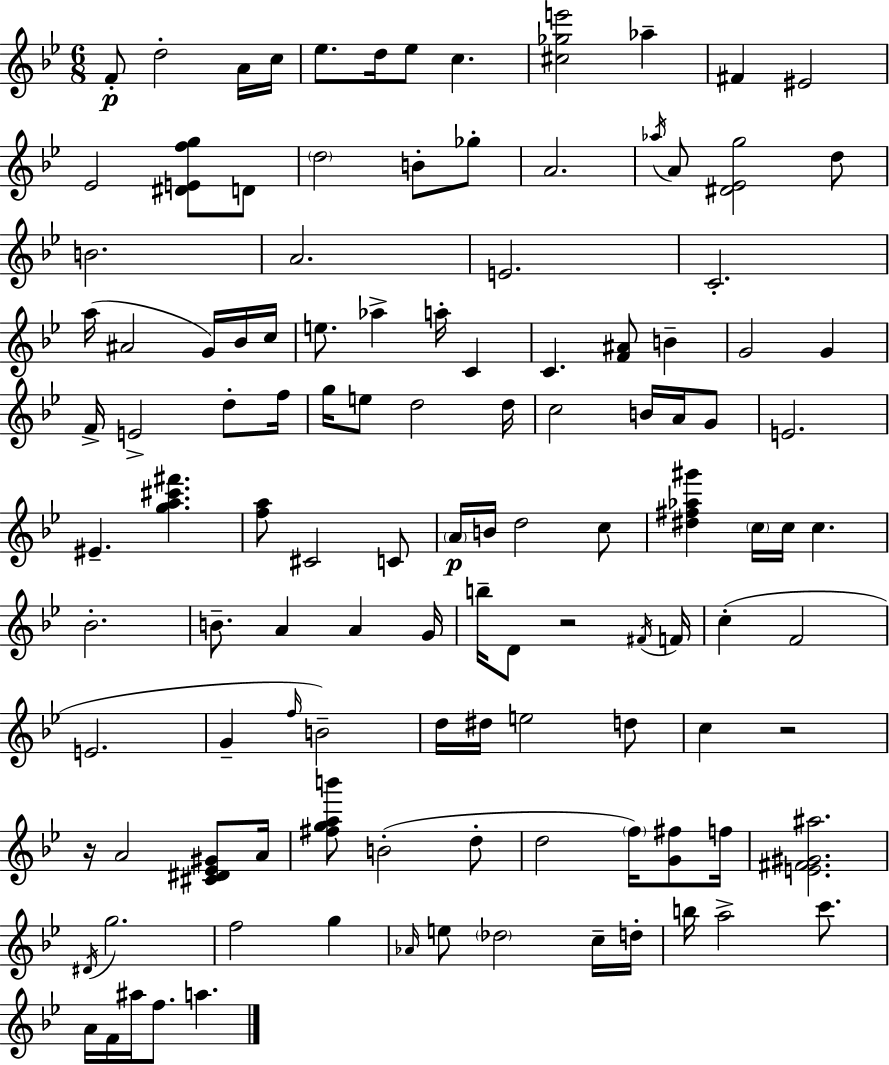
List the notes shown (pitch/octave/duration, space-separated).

F4/e D5/h A4/s C5/s Eb5/e. D5/s Eb5/e C5/q. [C#5,Gb5,E6]/h Ab5/q F#4/q E#4/h Eb4/h [D#4,E4,F5,G5]/e D4/e D5/h B4/e Gb5/e A4/h. {Ab5/s} A4/e [D#4,Eb4,G5]/h D5/e B4/h. A4/h. E4/h. C4/h. A5/s A#4/h G4/s Bb4/s C5/s E5/e. Ab5/q A5/s C4/q C4/q. [F4,A#4]/e B4/q G4/h G4/q F4/s E4/h D5/e F5/s G5/s E5/e D5/h D5/s C5/h B4/s A4/s G4/e E4/h. E#4/q. [G5,A5,C#6,F#6]/q. [F5,A5]/e C#4/h C4/e A4/s B4/s D5/h C5/e [D#5,F#5,Ab5,G#6]/q C5/s C5/s C5/q. Bb4/h. B4/e. A4/q A4/q G4/s B5/s D4/e R/h {F#4/s} F4/s C5/q F4/h E4/h. G4/q {F5/s} B4/h D5/s D#5/s E5/h D5/e C5/q R/h R/s A4/h [C#4,D#4,Eb4,G#4]/e A4/s [F#5,G5,A5,B6]/e B4/h D5/e D5/h F5/s [G4,F#5]/e F5/s [E4,F#4,G#4,A#5]/h. {D#4/s} G5/h. F5/h G5/q {Ab4/s} E5/e Db5/h C5/s D5/s B5/s A5/h C6/e. A4/s F4/s A#5/s F5/e. A5/q.